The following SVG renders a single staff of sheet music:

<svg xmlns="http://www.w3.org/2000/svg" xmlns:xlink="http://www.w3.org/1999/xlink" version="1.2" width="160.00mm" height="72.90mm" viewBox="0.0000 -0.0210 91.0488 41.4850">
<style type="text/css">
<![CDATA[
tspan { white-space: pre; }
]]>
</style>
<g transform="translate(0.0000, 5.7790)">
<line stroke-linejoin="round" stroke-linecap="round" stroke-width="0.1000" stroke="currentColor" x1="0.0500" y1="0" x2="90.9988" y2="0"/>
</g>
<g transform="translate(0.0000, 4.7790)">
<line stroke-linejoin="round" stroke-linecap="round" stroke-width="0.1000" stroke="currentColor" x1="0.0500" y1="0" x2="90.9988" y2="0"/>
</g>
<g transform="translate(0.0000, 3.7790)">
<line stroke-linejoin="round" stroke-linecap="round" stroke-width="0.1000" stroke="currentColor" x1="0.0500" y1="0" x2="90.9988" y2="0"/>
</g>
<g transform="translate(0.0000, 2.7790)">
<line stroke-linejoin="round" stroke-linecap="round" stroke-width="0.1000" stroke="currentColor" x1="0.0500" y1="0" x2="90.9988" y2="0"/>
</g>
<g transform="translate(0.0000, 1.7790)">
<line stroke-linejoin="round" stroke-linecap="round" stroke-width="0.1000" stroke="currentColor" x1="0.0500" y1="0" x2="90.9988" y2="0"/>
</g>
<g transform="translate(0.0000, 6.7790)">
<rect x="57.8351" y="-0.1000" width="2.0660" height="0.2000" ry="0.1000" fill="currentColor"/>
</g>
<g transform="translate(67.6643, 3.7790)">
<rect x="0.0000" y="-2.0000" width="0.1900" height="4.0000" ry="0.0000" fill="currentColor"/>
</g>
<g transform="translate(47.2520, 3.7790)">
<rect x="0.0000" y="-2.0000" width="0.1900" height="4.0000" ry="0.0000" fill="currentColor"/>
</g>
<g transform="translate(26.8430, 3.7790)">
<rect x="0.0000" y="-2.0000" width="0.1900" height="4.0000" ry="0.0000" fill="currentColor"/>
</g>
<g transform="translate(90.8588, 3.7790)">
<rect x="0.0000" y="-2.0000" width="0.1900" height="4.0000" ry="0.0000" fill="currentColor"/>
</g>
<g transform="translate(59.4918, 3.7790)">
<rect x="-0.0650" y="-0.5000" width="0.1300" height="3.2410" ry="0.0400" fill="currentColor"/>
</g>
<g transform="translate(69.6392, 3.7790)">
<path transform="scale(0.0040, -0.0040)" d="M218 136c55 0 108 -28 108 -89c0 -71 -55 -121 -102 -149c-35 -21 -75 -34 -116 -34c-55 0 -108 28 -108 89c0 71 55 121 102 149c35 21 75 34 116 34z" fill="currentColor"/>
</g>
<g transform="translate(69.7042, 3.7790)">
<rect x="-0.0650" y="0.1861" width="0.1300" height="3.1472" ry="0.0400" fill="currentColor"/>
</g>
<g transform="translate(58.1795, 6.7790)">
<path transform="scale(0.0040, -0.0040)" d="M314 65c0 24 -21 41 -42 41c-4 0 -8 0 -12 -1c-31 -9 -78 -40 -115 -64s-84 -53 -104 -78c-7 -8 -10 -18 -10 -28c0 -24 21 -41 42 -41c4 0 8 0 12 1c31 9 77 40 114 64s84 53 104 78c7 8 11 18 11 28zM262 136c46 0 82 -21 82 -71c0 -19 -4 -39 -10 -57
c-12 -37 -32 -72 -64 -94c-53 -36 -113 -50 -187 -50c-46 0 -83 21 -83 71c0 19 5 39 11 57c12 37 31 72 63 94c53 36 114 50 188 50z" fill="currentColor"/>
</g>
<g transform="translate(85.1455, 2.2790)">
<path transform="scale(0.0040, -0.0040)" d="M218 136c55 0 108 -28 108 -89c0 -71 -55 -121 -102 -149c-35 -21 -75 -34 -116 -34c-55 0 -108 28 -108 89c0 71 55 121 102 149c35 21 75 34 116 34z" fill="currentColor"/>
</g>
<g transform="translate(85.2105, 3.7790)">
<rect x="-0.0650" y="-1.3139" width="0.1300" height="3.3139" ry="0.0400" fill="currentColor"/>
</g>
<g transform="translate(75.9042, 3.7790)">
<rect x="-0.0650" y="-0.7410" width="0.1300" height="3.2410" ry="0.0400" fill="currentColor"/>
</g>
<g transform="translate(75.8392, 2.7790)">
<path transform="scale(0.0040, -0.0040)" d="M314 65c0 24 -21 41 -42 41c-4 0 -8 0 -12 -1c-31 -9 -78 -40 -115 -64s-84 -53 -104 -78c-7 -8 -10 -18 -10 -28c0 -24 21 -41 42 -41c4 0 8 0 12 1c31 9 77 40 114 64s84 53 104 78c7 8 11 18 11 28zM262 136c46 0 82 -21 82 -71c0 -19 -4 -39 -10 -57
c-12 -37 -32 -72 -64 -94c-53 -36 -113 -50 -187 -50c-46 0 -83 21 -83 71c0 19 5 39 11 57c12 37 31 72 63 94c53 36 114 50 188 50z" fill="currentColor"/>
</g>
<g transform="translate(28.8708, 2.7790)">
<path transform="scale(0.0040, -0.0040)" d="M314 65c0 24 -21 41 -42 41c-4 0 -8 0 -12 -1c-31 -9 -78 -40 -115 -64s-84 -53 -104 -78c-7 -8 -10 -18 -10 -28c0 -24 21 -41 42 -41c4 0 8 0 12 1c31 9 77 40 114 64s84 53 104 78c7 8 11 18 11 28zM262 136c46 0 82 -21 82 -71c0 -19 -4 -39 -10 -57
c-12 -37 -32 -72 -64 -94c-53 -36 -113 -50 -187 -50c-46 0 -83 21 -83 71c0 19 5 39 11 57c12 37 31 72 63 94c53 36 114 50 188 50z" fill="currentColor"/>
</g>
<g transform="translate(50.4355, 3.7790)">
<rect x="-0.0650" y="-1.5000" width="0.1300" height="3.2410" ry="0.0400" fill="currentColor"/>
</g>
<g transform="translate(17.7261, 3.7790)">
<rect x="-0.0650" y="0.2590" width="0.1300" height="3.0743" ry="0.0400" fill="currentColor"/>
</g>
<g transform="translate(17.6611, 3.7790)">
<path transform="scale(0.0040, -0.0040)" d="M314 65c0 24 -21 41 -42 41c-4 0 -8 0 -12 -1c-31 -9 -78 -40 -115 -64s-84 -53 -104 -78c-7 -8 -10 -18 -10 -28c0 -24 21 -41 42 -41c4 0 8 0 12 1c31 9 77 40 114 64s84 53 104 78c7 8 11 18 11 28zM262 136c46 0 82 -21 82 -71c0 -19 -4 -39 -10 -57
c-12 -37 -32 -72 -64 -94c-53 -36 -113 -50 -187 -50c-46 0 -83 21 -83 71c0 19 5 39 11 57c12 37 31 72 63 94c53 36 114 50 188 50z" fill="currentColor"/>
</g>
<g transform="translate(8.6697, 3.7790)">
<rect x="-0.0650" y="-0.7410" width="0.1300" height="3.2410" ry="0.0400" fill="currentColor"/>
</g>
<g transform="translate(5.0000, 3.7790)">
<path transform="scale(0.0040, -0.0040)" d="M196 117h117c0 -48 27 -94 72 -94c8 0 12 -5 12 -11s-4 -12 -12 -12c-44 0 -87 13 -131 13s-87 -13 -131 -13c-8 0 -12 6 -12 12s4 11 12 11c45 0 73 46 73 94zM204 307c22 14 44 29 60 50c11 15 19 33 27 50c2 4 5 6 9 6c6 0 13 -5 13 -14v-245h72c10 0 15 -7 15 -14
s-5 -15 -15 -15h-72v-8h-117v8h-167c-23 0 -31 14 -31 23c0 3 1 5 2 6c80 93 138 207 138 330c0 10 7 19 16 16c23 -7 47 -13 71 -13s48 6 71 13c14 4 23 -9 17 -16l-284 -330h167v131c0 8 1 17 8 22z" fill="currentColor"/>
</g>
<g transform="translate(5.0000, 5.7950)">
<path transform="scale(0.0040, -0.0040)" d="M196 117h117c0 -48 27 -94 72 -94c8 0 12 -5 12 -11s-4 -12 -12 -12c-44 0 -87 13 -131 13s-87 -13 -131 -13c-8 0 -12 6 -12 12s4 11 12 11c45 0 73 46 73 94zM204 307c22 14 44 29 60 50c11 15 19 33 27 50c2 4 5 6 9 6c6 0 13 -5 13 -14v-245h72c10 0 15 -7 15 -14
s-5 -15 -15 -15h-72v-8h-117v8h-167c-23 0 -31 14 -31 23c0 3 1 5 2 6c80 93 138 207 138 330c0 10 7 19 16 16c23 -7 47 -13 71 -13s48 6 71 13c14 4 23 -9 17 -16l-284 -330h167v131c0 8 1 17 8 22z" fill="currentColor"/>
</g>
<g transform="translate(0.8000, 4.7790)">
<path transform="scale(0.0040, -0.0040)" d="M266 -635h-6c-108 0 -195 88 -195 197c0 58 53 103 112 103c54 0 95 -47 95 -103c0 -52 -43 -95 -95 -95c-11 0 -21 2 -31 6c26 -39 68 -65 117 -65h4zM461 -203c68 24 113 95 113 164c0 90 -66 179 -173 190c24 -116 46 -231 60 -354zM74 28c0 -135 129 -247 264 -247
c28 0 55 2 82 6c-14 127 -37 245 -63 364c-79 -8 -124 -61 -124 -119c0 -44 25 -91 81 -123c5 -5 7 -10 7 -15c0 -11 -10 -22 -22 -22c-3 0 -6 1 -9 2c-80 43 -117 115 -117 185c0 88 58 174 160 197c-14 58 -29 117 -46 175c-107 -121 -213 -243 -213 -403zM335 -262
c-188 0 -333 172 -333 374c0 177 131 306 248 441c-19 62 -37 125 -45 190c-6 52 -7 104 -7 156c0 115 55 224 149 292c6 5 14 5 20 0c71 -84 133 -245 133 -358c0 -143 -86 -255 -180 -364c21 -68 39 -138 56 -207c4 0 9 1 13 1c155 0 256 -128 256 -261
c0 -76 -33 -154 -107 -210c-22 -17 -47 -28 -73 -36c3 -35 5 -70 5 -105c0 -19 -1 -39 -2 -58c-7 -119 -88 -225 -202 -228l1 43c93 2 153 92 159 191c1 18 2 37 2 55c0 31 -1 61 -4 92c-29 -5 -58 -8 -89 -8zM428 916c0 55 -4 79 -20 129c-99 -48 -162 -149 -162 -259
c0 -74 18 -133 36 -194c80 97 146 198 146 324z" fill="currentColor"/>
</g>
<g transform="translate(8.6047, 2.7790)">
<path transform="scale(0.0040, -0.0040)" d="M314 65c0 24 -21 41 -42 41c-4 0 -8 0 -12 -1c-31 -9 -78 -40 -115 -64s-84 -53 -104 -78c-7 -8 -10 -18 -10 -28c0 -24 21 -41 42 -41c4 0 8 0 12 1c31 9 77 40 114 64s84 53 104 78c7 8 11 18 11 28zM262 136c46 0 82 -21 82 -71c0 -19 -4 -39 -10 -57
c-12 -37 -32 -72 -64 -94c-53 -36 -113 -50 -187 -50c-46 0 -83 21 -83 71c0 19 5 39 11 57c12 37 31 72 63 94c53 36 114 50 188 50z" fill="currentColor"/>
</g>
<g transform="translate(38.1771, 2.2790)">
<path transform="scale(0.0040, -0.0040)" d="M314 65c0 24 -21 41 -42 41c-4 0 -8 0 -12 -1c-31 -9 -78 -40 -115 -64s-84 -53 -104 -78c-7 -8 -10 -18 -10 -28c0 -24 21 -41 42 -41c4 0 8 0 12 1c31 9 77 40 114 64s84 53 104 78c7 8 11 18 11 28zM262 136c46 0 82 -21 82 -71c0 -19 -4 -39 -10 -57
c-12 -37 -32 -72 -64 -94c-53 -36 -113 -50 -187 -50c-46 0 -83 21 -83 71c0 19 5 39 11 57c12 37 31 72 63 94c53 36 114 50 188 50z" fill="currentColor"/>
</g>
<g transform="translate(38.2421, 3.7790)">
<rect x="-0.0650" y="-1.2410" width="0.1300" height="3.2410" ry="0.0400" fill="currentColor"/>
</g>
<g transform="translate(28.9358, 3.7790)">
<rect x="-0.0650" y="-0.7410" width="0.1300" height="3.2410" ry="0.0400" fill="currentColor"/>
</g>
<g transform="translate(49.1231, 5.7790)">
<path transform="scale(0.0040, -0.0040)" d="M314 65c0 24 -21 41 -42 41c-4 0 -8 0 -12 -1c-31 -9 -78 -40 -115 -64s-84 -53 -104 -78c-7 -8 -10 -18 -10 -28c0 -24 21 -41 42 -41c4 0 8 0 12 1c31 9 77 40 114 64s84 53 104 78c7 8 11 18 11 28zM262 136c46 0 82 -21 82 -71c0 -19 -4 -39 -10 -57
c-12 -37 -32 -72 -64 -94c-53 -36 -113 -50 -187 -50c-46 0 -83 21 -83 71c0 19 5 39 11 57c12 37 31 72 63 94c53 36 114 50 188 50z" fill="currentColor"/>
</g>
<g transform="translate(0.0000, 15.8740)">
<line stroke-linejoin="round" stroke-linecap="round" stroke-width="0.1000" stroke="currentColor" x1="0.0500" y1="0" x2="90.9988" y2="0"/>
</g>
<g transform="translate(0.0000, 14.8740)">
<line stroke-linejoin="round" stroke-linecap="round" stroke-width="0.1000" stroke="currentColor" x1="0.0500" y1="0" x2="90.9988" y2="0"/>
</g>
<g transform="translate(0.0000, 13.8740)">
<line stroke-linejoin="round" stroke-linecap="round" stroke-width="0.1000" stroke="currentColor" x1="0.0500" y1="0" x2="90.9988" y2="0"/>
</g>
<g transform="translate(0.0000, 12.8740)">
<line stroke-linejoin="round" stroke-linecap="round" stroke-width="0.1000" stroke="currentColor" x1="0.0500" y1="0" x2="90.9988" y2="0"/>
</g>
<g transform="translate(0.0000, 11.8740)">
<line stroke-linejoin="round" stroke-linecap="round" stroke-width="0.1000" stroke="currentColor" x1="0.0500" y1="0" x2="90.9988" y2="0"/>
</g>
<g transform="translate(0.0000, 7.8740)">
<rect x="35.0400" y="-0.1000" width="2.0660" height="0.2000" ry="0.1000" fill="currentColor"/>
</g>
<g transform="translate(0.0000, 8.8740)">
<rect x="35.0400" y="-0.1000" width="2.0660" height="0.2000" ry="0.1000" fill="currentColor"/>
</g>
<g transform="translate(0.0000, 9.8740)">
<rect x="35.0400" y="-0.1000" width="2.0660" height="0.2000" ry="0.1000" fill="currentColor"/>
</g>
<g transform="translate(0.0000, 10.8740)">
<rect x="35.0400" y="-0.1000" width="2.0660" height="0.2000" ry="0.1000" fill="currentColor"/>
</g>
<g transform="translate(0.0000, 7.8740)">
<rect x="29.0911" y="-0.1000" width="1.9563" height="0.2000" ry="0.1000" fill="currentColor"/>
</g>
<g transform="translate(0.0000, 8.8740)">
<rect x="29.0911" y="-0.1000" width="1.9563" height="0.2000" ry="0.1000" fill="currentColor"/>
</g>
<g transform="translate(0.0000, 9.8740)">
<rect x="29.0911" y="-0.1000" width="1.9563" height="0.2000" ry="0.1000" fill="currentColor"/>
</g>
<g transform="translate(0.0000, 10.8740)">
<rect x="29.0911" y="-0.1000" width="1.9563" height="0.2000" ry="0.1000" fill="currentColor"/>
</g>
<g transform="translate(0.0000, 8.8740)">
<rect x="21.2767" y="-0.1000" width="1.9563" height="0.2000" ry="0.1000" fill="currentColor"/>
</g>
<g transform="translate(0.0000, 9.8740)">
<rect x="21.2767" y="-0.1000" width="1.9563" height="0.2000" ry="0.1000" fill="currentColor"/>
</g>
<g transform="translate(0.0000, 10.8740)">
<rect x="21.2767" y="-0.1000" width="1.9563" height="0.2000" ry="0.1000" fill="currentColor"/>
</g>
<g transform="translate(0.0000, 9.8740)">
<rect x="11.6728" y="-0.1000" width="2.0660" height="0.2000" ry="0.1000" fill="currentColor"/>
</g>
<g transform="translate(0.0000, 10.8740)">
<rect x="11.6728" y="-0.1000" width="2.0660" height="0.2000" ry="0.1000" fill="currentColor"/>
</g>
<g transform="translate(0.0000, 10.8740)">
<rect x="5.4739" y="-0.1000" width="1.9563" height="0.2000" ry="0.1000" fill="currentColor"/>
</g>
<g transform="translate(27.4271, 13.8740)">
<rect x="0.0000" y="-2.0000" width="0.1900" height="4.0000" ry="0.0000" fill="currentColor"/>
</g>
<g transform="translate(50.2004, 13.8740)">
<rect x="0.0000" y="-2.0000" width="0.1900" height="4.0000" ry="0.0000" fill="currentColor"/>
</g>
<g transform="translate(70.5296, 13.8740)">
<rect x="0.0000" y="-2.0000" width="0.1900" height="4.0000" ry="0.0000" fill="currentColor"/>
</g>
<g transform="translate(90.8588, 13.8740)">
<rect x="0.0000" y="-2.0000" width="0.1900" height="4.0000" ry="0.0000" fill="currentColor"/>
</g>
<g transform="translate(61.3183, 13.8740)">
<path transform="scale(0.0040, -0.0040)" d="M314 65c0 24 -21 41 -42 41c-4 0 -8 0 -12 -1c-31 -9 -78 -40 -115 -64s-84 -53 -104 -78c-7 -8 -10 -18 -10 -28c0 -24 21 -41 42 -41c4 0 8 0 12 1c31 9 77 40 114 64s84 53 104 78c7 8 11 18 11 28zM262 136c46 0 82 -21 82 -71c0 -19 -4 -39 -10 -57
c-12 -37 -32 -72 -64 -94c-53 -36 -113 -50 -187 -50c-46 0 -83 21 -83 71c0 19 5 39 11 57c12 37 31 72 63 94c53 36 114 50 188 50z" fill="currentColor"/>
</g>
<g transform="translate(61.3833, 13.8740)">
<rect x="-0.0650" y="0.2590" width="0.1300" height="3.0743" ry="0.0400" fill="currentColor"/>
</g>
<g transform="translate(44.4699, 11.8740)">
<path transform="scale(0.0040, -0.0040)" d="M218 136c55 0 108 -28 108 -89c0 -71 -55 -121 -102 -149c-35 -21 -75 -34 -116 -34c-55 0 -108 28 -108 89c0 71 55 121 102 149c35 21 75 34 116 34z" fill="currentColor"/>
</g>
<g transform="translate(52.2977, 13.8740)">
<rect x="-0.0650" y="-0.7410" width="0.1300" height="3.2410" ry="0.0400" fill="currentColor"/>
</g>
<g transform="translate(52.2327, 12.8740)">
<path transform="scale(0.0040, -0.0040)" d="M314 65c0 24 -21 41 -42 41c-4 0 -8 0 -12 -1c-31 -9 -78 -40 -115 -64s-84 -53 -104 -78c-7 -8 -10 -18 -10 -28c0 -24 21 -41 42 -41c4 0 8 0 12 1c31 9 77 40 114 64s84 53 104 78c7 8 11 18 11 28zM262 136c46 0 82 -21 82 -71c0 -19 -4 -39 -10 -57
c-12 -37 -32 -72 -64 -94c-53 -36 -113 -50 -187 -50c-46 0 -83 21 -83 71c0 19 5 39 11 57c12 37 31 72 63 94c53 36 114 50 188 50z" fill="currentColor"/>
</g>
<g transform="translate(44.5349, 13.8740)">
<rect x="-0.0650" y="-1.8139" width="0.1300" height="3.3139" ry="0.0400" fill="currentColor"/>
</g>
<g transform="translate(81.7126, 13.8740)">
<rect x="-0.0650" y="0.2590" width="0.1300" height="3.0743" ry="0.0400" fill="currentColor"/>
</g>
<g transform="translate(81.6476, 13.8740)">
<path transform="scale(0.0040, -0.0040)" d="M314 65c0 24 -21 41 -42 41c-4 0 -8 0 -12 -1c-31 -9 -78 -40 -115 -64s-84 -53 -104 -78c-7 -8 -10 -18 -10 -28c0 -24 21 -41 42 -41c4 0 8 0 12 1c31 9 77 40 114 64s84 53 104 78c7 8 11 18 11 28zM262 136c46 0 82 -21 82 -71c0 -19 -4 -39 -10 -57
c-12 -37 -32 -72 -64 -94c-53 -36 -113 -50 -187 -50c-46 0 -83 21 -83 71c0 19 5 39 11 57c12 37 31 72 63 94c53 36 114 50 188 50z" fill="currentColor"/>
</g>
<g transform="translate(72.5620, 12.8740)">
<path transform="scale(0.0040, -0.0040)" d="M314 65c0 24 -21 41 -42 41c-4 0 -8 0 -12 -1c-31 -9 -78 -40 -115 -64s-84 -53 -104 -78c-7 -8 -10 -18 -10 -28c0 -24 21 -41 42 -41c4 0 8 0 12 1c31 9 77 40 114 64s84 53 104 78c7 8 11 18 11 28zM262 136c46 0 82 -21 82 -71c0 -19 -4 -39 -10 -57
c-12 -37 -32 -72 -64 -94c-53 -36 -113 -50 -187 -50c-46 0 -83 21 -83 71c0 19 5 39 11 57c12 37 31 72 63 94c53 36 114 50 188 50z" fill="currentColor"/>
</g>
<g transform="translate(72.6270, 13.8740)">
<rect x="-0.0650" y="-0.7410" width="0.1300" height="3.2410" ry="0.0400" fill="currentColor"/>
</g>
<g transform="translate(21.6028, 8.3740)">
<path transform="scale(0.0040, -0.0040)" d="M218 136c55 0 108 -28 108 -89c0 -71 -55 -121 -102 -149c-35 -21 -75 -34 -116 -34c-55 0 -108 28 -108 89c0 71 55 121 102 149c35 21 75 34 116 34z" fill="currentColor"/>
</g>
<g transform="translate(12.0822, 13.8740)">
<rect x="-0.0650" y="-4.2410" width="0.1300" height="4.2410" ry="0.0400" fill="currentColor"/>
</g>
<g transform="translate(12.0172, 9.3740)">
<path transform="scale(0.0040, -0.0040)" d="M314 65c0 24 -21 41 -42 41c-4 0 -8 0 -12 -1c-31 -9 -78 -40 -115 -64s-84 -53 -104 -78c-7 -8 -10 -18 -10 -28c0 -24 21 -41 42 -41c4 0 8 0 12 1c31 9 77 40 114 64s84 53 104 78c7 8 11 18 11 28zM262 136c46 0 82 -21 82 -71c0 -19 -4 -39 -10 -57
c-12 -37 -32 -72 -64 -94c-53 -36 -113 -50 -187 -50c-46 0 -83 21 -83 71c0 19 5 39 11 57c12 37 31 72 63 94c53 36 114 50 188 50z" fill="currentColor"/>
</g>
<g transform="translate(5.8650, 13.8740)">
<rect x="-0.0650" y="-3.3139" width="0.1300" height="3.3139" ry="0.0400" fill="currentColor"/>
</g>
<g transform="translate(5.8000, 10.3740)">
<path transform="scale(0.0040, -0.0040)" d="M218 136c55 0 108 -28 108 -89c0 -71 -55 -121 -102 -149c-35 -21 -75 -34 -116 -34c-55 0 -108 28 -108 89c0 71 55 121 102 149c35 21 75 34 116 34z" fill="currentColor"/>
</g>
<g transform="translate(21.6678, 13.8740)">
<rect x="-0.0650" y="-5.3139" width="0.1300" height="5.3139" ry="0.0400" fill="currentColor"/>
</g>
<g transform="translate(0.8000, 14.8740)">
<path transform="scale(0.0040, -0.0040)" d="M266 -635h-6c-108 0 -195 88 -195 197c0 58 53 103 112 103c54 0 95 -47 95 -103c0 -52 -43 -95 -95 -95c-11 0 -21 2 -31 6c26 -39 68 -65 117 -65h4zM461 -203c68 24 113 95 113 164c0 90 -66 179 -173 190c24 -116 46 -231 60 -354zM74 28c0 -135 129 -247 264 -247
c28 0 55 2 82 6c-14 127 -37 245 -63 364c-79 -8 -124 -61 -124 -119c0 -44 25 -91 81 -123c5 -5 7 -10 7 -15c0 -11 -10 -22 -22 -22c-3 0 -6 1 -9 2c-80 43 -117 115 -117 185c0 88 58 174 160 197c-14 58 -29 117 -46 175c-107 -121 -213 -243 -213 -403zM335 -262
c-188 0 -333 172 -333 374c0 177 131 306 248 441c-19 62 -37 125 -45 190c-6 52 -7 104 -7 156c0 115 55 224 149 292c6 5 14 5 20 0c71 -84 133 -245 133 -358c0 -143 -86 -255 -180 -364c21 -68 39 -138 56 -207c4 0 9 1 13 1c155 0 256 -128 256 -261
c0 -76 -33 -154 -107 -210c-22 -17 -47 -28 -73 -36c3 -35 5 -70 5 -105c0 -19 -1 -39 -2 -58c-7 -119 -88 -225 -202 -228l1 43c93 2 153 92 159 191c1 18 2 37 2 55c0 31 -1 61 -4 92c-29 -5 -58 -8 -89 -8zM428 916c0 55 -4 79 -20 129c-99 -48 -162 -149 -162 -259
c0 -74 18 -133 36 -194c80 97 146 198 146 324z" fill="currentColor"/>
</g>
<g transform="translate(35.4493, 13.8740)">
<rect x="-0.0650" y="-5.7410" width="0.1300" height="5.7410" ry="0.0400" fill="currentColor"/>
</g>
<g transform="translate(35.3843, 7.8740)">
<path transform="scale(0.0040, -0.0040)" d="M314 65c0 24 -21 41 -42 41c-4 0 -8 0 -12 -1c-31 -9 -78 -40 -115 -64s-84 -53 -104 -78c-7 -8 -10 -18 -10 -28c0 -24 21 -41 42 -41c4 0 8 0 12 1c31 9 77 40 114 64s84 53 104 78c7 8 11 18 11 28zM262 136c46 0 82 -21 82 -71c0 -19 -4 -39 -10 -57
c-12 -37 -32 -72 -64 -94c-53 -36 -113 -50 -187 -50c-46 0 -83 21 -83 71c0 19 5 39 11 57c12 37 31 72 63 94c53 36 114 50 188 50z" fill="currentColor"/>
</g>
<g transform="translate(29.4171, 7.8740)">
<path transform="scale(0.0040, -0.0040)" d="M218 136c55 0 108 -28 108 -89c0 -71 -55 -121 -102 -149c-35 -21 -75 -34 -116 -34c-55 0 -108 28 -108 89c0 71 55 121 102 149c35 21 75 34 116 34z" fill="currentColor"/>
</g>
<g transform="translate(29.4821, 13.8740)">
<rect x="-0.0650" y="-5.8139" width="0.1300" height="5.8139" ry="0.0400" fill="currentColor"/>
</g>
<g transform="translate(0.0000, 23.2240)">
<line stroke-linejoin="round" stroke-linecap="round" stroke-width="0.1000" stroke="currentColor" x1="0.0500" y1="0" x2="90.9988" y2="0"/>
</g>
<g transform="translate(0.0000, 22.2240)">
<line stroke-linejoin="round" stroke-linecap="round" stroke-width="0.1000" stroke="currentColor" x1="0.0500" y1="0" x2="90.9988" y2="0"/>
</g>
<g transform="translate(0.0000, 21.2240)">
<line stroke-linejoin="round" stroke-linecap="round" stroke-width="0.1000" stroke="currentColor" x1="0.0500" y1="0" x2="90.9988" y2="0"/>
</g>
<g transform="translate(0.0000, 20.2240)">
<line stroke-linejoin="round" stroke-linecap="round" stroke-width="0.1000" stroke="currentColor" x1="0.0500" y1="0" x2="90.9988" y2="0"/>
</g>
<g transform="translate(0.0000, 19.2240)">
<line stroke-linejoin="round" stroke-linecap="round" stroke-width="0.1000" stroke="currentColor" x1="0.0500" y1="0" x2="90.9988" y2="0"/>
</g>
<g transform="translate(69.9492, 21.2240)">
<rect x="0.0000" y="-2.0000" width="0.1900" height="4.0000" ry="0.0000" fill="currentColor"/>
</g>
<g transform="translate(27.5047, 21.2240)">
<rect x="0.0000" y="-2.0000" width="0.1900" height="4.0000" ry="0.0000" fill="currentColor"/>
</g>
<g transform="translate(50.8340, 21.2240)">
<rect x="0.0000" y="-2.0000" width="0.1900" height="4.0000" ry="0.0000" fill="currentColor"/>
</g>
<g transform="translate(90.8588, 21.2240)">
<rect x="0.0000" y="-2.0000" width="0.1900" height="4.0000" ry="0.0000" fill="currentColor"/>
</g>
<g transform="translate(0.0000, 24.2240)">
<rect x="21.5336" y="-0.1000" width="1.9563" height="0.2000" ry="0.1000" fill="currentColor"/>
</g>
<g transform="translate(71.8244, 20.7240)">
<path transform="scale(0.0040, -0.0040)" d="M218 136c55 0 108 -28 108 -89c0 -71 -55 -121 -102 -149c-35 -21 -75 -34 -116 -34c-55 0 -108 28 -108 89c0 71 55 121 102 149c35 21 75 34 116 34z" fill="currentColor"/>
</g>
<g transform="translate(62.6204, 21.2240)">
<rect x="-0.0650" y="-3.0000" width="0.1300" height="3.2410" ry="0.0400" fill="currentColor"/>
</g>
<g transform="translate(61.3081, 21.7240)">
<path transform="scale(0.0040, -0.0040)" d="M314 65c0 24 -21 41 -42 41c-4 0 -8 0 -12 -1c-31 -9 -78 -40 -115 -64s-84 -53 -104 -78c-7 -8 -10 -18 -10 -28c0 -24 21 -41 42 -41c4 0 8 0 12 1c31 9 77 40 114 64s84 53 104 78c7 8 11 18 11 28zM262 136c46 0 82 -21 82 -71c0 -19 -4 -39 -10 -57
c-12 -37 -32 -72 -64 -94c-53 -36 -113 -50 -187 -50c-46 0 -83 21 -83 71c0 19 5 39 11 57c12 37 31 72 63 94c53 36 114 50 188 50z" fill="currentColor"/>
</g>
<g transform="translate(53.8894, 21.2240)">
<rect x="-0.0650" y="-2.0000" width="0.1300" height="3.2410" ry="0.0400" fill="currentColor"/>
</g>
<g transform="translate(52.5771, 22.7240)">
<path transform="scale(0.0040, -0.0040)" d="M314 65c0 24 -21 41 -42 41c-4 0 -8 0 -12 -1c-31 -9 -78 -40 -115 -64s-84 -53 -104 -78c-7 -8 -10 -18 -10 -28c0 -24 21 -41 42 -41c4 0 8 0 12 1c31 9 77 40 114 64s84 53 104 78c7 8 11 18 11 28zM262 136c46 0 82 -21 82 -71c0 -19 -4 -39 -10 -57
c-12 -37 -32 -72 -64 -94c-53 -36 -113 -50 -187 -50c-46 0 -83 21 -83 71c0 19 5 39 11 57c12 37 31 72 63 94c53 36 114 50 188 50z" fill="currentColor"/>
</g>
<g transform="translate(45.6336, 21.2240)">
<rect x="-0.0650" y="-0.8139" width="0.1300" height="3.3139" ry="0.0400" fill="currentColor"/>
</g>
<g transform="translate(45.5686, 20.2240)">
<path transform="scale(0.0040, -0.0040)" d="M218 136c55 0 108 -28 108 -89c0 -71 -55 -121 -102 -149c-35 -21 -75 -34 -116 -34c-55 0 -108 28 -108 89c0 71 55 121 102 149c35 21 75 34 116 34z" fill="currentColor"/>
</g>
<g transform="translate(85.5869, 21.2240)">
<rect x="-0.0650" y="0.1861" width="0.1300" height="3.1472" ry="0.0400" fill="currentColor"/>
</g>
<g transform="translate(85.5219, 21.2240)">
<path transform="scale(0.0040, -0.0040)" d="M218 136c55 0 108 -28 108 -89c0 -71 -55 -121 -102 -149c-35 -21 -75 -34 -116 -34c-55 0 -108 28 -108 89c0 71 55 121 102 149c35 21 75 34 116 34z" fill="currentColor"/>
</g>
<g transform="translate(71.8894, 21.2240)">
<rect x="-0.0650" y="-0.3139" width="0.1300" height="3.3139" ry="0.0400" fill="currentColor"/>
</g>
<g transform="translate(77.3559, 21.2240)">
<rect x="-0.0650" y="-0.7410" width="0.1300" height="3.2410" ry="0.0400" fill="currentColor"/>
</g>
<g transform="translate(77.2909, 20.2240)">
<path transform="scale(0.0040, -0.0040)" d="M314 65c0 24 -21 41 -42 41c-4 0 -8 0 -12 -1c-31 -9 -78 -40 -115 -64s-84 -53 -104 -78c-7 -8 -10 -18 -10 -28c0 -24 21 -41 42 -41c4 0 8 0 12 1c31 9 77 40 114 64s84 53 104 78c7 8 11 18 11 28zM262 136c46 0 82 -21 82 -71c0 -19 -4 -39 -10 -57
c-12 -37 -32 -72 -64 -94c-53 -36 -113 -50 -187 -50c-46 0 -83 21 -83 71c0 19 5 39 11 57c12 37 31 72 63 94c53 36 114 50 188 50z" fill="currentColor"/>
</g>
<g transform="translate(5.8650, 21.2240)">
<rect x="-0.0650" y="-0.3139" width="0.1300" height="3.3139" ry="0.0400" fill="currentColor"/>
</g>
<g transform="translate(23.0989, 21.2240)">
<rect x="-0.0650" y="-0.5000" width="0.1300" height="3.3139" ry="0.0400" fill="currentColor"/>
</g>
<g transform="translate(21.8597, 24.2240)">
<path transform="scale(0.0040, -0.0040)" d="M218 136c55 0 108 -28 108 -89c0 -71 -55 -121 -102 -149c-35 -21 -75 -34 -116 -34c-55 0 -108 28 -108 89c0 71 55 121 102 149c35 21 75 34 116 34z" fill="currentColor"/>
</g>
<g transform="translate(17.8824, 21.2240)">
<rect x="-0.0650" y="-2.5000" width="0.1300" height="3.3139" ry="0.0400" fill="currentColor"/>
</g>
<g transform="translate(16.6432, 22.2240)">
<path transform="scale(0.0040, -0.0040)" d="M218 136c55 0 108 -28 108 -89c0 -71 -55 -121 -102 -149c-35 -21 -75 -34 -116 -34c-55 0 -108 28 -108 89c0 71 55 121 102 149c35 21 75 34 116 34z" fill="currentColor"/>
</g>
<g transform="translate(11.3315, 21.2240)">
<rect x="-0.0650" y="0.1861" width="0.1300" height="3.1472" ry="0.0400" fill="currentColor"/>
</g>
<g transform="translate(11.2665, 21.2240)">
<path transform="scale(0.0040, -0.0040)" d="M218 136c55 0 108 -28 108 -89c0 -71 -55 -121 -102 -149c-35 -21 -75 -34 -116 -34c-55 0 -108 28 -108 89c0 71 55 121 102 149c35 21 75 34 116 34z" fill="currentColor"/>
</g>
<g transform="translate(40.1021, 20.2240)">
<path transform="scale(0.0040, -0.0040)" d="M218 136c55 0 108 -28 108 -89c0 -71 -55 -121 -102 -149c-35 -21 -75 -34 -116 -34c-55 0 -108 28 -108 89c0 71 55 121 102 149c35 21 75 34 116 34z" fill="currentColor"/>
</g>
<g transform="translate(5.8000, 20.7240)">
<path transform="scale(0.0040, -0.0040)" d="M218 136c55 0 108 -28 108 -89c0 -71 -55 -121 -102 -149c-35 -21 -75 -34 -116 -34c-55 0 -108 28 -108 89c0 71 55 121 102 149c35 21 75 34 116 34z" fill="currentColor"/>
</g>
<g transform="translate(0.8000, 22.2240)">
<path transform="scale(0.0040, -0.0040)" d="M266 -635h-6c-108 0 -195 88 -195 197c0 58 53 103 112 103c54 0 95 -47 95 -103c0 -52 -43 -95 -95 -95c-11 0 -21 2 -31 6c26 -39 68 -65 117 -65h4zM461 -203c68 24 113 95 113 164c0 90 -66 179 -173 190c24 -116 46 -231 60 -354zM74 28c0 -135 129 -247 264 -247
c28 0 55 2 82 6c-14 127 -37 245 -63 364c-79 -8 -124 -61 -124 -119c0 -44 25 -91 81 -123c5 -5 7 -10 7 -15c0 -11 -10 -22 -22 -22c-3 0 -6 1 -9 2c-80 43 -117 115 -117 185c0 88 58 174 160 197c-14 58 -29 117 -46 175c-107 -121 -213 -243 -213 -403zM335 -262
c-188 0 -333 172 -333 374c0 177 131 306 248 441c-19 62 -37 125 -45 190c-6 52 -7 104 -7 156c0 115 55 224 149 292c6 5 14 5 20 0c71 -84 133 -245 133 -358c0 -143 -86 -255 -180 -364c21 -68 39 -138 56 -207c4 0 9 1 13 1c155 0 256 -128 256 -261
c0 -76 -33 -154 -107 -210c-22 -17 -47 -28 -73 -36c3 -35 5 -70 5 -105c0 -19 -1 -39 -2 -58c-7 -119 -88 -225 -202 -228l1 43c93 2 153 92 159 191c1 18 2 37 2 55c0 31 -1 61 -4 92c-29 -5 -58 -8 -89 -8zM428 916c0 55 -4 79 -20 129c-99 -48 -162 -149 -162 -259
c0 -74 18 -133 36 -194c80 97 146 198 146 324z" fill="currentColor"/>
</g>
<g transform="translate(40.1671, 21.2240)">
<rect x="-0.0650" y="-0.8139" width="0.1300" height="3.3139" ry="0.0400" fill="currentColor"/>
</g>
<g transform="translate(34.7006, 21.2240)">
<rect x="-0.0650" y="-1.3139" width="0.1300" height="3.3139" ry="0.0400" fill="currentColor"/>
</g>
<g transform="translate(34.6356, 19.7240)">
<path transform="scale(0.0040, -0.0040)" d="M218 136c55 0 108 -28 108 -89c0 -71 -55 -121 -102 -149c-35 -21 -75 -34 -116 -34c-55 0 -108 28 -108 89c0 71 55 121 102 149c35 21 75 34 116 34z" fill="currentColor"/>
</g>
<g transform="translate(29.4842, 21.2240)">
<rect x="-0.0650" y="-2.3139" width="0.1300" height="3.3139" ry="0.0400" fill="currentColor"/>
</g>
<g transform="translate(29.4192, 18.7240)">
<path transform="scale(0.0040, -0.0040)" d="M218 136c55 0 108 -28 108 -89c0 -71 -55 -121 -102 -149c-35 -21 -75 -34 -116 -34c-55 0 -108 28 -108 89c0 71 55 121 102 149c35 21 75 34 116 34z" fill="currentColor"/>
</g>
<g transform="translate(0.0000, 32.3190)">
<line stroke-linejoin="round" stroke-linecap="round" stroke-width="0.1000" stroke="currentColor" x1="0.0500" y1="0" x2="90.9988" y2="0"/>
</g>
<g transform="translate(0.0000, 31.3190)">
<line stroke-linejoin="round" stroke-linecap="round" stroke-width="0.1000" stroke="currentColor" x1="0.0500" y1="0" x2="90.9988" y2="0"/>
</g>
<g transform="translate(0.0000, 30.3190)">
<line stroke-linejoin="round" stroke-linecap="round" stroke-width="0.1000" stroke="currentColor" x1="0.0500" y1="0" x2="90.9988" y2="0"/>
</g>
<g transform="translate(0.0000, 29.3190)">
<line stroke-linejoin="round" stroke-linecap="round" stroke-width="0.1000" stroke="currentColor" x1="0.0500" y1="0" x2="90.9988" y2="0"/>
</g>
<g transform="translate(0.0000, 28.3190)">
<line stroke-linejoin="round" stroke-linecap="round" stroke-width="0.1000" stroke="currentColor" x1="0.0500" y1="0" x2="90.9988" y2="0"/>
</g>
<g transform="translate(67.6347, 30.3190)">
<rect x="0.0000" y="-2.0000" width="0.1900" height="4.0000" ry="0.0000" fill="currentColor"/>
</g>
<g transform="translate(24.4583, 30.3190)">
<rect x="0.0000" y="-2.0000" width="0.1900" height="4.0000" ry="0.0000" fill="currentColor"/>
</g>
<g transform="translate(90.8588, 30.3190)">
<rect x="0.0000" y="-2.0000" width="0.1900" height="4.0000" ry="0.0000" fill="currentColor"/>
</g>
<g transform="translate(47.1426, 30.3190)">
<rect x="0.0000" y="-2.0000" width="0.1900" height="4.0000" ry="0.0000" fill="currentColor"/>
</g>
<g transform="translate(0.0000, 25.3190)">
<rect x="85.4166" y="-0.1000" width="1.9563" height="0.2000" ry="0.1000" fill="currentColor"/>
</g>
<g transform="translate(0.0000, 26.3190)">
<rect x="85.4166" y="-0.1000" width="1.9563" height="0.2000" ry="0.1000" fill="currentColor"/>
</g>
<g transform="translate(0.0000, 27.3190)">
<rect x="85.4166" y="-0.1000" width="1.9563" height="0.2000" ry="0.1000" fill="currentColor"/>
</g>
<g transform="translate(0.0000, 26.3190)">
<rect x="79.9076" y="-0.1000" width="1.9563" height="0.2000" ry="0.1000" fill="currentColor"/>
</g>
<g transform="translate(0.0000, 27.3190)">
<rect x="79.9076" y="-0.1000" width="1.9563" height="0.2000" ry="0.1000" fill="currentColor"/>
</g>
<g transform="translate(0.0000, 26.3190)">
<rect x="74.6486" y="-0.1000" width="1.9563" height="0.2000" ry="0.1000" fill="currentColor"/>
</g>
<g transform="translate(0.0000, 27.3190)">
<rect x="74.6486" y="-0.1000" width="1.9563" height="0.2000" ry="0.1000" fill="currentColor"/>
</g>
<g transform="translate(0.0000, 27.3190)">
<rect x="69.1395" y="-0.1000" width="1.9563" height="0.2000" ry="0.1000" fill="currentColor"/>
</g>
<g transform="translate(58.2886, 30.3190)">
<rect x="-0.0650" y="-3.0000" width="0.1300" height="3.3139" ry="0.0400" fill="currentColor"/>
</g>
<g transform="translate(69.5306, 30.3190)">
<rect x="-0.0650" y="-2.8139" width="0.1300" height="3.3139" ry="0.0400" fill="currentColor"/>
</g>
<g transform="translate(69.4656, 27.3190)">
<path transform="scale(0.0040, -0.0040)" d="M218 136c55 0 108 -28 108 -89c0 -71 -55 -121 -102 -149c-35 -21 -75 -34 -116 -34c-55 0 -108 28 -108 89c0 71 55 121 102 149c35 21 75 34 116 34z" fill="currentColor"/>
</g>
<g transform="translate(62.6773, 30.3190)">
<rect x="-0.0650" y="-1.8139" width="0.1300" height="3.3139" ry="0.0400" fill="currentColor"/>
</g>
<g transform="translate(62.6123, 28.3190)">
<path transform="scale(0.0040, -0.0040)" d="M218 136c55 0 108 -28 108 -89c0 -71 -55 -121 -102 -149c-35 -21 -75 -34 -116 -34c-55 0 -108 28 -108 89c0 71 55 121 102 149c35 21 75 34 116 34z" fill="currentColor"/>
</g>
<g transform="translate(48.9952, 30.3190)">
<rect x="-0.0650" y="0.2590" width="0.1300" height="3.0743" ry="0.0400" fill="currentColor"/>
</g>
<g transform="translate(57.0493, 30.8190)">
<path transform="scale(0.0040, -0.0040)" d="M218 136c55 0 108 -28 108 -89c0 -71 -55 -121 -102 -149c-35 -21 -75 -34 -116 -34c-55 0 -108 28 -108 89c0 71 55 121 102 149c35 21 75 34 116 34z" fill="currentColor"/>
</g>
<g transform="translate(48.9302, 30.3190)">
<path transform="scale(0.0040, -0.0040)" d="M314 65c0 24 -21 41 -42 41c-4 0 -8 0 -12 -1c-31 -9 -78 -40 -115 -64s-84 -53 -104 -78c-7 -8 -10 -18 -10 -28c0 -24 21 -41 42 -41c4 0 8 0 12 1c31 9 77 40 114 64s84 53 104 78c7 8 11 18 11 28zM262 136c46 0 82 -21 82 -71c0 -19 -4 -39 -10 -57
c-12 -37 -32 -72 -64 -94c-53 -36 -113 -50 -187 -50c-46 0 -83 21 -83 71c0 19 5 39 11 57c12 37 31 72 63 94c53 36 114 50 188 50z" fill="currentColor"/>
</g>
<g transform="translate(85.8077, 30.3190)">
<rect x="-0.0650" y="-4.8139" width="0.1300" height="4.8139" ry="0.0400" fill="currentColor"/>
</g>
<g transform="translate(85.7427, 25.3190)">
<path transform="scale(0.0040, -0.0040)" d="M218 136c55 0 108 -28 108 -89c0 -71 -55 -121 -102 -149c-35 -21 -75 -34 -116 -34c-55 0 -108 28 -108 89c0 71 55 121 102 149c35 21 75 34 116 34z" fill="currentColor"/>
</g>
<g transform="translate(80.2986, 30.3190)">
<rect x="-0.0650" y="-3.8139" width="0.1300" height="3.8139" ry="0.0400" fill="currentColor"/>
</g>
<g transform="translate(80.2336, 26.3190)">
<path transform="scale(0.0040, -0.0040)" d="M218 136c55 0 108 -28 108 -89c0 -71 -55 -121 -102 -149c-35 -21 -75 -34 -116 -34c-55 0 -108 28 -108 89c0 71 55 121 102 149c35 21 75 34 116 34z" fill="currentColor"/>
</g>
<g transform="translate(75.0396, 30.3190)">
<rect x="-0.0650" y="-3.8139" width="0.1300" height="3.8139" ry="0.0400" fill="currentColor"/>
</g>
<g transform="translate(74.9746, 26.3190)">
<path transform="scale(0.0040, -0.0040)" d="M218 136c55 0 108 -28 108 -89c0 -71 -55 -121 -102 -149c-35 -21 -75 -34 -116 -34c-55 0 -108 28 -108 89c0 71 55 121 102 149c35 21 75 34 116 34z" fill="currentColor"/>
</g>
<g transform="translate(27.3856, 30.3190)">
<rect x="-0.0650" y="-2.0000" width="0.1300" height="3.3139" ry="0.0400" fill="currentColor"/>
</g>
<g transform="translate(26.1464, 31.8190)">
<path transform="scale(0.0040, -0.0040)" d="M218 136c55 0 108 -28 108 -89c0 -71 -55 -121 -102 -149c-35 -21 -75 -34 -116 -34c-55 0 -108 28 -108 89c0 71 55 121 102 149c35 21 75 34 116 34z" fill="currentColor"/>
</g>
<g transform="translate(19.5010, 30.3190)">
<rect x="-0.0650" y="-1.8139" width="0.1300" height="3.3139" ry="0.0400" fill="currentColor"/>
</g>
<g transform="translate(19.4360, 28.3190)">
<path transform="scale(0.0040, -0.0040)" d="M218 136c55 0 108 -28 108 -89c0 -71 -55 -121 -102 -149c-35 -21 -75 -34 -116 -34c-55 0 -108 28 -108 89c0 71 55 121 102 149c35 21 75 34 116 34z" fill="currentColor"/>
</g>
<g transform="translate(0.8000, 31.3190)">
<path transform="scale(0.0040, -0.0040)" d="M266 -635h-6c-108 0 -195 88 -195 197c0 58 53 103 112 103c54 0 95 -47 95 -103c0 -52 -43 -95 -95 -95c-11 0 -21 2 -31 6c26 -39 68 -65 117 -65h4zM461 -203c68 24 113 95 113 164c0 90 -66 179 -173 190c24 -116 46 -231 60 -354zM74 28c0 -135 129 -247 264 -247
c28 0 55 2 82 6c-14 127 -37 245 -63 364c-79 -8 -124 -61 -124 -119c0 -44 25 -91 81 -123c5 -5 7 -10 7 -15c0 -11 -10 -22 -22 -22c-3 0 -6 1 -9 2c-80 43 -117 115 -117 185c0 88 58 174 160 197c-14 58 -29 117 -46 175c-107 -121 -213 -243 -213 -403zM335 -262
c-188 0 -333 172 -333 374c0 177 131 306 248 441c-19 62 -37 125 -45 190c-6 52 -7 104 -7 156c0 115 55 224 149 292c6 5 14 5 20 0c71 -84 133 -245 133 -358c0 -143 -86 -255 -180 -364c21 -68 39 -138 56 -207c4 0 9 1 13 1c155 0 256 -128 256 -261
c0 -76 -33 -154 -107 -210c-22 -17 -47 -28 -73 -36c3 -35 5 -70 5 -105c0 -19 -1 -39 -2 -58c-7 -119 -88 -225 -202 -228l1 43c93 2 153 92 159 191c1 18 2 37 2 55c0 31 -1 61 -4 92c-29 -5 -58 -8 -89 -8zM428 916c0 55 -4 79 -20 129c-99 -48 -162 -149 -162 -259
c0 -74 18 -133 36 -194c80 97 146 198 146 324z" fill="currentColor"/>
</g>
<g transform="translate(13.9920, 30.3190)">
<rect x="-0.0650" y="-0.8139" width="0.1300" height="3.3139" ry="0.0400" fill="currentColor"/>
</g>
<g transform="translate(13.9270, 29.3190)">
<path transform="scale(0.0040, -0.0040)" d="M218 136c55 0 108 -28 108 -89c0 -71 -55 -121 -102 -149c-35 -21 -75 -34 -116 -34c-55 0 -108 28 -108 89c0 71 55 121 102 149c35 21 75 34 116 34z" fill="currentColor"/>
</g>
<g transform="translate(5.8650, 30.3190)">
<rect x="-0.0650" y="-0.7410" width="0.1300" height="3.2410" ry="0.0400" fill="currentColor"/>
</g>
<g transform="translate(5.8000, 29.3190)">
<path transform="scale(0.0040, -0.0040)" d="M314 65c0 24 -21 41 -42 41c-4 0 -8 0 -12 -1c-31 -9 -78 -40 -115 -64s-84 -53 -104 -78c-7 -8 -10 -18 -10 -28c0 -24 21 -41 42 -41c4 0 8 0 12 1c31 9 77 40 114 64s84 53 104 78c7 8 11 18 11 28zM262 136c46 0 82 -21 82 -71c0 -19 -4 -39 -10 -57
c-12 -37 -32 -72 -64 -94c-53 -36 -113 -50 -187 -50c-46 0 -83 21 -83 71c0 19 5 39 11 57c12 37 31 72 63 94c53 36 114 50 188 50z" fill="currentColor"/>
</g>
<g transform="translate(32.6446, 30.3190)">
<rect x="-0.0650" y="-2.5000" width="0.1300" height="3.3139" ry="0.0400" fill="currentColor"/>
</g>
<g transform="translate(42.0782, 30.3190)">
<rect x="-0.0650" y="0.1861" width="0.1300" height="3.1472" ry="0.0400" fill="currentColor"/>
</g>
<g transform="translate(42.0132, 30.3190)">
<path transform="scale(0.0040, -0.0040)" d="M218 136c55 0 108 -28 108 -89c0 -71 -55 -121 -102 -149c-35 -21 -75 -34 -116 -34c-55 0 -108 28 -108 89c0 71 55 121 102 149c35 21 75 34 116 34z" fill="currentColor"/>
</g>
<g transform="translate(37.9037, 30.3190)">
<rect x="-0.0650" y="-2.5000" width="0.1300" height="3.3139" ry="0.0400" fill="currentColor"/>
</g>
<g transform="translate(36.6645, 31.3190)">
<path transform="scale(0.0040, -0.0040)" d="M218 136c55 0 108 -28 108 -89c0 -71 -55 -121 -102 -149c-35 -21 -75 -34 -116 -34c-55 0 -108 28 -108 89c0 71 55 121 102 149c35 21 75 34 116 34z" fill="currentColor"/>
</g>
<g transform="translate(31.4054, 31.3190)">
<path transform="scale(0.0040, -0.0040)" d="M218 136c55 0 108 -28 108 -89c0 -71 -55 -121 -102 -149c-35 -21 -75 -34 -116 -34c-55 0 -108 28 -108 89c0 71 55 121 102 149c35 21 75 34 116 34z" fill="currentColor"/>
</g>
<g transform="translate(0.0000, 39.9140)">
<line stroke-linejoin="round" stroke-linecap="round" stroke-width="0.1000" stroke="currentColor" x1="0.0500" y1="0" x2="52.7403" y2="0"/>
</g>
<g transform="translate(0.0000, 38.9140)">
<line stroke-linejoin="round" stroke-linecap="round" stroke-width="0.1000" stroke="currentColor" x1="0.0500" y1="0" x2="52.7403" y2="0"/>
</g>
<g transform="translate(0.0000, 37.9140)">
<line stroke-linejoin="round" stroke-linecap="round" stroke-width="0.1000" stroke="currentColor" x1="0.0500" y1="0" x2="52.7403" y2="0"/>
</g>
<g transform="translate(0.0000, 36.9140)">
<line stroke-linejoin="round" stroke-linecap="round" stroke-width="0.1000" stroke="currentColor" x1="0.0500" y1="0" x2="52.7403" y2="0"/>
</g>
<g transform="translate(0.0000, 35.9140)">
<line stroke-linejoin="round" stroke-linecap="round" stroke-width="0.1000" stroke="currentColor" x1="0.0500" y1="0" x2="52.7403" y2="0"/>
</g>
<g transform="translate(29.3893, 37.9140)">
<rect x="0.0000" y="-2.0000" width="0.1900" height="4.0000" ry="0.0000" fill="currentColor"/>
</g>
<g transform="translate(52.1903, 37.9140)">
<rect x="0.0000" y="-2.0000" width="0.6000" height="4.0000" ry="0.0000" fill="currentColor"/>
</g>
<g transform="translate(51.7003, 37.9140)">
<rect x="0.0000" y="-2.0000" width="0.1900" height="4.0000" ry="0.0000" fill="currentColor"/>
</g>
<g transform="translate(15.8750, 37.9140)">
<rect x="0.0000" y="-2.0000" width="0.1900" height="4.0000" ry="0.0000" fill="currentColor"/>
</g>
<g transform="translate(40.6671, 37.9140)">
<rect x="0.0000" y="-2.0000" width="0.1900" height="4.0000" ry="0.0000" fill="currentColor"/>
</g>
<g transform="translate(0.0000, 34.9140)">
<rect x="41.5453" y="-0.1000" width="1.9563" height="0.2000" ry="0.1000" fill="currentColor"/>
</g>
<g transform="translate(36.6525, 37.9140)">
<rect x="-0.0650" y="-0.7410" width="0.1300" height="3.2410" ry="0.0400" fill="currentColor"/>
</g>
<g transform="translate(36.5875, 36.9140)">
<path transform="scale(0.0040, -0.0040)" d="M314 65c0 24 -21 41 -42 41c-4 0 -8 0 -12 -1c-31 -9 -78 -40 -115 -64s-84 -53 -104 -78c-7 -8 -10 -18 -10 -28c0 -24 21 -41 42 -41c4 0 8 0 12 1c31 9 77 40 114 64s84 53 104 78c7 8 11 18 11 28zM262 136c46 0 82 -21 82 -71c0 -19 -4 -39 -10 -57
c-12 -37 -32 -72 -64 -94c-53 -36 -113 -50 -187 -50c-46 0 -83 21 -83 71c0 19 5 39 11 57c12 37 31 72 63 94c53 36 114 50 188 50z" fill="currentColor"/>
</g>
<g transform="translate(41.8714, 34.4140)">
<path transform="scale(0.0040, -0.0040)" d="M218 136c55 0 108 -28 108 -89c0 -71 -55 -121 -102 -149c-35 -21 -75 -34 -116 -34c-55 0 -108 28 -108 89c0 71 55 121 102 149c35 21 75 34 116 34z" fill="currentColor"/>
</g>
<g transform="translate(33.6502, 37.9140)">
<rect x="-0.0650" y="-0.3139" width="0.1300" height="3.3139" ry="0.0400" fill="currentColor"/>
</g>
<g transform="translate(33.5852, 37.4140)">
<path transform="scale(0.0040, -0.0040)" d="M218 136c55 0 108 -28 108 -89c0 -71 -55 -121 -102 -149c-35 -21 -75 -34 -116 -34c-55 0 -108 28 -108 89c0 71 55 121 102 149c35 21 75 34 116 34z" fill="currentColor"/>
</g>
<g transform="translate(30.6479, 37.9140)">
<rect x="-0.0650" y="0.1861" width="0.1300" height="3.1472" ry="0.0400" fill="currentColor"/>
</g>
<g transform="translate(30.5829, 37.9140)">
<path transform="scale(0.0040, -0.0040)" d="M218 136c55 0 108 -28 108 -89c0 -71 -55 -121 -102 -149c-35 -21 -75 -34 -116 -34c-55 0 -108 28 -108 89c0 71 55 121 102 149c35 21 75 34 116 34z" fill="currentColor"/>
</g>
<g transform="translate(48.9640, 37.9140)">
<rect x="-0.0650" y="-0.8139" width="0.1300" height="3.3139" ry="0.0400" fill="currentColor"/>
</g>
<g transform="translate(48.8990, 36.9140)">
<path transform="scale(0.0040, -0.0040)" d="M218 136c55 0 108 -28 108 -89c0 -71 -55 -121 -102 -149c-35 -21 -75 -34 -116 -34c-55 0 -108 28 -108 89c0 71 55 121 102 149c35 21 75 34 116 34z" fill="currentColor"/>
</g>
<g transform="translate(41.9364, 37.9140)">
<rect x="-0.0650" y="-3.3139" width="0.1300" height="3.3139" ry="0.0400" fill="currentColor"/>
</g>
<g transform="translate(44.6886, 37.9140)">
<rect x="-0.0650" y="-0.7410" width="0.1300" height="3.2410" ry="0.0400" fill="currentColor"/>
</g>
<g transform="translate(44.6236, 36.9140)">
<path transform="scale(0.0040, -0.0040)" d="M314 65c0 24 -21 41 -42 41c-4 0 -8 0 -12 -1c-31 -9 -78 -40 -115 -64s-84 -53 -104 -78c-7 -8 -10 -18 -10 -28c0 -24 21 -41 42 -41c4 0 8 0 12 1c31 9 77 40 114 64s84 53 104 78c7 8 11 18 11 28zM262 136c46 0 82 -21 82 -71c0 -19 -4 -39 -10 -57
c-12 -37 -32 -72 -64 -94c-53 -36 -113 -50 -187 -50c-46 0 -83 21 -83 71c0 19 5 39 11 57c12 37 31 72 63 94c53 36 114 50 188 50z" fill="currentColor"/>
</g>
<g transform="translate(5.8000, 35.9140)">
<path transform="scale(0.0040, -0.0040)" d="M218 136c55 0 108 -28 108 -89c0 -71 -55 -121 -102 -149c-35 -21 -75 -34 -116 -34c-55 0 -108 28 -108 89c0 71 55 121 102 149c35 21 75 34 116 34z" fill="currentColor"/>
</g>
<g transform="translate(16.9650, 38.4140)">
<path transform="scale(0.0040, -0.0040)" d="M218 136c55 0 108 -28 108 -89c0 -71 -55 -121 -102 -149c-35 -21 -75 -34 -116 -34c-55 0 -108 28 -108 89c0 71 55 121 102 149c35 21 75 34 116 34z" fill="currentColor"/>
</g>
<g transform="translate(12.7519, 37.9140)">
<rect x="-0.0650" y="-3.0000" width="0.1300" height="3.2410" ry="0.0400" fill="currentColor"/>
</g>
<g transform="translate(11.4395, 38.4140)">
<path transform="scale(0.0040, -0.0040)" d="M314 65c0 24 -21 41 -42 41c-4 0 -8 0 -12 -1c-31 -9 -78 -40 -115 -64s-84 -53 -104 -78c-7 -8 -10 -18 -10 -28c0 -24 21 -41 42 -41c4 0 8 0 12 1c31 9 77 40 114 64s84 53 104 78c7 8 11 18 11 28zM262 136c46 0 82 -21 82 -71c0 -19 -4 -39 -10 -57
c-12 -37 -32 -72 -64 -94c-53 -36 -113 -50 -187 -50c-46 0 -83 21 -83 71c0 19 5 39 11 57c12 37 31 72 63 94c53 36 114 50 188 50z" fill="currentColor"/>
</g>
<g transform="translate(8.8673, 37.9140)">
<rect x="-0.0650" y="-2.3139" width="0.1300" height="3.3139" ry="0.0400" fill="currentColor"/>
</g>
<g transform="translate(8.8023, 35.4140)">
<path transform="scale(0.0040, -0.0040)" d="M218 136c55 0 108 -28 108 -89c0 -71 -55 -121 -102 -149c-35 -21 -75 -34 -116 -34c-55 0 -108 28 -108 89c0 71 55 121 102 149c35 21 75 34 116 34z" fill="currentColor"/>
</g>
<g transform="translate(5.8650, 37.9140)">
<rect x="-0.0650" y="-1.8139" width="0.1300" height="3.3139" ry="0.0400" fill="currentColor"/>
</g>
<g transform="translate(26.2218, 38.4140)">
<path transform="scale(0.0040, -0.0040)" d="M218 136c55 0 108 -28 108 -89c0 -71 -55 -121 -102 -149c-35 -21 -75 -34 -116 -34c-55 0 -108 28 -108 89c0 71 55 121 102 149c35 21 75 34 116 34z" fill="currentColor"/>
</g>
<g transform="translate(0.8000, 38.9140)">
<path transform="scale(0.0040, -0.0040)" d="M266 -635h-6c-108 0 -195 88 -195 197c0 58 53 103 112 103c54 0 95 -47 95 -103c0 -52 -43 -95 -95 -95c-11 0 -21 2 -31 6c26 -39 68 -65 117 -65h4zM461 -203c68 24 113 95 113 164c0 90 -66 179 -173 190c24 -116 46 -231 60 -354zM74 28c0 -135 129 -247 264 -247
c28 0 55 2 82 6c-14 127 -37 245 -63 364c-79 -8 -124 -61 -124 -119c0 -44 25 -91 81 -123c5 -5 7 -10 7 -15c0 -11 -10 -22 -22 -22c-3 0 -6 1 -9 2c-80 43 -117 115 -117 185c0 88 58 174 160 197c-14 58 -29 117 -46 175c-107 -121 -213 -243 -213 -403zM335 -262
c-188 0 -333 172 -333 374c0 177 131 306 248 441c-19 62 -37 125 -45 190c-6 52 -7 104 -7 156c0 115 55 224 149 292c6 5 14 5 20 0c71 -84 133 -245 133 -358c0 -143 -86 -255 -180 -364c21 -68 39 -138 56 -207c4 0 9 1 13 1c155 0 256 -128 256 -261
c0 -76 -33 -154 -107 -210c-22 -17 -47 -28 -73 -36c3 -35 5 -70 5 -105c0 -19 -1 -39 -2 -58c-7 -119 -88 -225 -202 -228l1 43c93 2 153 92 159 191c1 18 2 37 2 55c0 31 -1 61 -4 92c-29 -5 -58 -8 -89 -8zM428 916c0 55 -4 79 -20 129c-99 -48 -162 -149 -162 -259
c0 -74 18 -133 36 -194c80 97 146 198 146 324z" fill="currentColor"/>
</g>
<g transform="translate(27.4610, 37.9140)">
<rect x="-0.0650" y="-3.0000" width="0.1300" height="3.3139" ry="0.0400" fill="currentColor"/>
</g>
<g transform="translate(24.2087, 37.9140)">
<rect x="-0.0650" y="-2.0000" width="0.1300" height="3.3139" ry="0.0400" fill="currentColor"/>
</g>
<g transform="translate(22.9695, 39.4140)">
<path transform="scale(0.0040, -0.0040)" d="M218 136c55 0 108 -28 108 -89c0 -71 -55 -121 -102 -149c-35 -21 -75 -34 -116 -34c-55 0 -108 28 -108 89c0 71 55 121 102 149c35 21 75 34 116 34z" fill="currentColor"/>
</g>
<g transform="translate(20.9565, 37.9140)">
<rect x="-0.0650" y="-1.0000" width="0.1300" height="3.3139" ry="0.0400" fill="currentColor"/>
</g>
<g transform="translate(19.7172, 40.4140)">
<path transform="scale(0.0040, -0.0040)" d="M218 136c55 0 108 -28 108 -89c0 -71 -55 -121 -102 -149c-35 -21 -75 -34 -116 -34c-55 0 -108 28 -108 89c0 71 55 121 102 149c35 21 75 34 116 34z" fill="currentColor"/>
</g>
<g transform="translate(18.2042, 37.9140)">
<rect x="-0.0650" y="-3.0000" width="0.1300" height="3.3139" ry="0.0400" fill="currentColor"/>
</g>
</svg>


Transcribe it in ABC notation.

X:1
T:
M:4/4
L:1/8
K:C
d4 B4 | d4 e4 | E4 C4 | B2 d4 e2 |
b2 d'4 f'2 | g'2 g'4 f2 | d4 B4 | d4 B4 |
c2 B2 G2 C2 | g2 e2 d2 d2 | F4 A4 | c2 d4 B2 |
d4 d2 f2 | F2 G2 G2 B2 | B4 A2 f2 | a2 c'2 c'2 e'2 |
f2 g2 A4 | A2 D2 F2 A2 | B2 c2 d4 | b2 d4 d2 |]